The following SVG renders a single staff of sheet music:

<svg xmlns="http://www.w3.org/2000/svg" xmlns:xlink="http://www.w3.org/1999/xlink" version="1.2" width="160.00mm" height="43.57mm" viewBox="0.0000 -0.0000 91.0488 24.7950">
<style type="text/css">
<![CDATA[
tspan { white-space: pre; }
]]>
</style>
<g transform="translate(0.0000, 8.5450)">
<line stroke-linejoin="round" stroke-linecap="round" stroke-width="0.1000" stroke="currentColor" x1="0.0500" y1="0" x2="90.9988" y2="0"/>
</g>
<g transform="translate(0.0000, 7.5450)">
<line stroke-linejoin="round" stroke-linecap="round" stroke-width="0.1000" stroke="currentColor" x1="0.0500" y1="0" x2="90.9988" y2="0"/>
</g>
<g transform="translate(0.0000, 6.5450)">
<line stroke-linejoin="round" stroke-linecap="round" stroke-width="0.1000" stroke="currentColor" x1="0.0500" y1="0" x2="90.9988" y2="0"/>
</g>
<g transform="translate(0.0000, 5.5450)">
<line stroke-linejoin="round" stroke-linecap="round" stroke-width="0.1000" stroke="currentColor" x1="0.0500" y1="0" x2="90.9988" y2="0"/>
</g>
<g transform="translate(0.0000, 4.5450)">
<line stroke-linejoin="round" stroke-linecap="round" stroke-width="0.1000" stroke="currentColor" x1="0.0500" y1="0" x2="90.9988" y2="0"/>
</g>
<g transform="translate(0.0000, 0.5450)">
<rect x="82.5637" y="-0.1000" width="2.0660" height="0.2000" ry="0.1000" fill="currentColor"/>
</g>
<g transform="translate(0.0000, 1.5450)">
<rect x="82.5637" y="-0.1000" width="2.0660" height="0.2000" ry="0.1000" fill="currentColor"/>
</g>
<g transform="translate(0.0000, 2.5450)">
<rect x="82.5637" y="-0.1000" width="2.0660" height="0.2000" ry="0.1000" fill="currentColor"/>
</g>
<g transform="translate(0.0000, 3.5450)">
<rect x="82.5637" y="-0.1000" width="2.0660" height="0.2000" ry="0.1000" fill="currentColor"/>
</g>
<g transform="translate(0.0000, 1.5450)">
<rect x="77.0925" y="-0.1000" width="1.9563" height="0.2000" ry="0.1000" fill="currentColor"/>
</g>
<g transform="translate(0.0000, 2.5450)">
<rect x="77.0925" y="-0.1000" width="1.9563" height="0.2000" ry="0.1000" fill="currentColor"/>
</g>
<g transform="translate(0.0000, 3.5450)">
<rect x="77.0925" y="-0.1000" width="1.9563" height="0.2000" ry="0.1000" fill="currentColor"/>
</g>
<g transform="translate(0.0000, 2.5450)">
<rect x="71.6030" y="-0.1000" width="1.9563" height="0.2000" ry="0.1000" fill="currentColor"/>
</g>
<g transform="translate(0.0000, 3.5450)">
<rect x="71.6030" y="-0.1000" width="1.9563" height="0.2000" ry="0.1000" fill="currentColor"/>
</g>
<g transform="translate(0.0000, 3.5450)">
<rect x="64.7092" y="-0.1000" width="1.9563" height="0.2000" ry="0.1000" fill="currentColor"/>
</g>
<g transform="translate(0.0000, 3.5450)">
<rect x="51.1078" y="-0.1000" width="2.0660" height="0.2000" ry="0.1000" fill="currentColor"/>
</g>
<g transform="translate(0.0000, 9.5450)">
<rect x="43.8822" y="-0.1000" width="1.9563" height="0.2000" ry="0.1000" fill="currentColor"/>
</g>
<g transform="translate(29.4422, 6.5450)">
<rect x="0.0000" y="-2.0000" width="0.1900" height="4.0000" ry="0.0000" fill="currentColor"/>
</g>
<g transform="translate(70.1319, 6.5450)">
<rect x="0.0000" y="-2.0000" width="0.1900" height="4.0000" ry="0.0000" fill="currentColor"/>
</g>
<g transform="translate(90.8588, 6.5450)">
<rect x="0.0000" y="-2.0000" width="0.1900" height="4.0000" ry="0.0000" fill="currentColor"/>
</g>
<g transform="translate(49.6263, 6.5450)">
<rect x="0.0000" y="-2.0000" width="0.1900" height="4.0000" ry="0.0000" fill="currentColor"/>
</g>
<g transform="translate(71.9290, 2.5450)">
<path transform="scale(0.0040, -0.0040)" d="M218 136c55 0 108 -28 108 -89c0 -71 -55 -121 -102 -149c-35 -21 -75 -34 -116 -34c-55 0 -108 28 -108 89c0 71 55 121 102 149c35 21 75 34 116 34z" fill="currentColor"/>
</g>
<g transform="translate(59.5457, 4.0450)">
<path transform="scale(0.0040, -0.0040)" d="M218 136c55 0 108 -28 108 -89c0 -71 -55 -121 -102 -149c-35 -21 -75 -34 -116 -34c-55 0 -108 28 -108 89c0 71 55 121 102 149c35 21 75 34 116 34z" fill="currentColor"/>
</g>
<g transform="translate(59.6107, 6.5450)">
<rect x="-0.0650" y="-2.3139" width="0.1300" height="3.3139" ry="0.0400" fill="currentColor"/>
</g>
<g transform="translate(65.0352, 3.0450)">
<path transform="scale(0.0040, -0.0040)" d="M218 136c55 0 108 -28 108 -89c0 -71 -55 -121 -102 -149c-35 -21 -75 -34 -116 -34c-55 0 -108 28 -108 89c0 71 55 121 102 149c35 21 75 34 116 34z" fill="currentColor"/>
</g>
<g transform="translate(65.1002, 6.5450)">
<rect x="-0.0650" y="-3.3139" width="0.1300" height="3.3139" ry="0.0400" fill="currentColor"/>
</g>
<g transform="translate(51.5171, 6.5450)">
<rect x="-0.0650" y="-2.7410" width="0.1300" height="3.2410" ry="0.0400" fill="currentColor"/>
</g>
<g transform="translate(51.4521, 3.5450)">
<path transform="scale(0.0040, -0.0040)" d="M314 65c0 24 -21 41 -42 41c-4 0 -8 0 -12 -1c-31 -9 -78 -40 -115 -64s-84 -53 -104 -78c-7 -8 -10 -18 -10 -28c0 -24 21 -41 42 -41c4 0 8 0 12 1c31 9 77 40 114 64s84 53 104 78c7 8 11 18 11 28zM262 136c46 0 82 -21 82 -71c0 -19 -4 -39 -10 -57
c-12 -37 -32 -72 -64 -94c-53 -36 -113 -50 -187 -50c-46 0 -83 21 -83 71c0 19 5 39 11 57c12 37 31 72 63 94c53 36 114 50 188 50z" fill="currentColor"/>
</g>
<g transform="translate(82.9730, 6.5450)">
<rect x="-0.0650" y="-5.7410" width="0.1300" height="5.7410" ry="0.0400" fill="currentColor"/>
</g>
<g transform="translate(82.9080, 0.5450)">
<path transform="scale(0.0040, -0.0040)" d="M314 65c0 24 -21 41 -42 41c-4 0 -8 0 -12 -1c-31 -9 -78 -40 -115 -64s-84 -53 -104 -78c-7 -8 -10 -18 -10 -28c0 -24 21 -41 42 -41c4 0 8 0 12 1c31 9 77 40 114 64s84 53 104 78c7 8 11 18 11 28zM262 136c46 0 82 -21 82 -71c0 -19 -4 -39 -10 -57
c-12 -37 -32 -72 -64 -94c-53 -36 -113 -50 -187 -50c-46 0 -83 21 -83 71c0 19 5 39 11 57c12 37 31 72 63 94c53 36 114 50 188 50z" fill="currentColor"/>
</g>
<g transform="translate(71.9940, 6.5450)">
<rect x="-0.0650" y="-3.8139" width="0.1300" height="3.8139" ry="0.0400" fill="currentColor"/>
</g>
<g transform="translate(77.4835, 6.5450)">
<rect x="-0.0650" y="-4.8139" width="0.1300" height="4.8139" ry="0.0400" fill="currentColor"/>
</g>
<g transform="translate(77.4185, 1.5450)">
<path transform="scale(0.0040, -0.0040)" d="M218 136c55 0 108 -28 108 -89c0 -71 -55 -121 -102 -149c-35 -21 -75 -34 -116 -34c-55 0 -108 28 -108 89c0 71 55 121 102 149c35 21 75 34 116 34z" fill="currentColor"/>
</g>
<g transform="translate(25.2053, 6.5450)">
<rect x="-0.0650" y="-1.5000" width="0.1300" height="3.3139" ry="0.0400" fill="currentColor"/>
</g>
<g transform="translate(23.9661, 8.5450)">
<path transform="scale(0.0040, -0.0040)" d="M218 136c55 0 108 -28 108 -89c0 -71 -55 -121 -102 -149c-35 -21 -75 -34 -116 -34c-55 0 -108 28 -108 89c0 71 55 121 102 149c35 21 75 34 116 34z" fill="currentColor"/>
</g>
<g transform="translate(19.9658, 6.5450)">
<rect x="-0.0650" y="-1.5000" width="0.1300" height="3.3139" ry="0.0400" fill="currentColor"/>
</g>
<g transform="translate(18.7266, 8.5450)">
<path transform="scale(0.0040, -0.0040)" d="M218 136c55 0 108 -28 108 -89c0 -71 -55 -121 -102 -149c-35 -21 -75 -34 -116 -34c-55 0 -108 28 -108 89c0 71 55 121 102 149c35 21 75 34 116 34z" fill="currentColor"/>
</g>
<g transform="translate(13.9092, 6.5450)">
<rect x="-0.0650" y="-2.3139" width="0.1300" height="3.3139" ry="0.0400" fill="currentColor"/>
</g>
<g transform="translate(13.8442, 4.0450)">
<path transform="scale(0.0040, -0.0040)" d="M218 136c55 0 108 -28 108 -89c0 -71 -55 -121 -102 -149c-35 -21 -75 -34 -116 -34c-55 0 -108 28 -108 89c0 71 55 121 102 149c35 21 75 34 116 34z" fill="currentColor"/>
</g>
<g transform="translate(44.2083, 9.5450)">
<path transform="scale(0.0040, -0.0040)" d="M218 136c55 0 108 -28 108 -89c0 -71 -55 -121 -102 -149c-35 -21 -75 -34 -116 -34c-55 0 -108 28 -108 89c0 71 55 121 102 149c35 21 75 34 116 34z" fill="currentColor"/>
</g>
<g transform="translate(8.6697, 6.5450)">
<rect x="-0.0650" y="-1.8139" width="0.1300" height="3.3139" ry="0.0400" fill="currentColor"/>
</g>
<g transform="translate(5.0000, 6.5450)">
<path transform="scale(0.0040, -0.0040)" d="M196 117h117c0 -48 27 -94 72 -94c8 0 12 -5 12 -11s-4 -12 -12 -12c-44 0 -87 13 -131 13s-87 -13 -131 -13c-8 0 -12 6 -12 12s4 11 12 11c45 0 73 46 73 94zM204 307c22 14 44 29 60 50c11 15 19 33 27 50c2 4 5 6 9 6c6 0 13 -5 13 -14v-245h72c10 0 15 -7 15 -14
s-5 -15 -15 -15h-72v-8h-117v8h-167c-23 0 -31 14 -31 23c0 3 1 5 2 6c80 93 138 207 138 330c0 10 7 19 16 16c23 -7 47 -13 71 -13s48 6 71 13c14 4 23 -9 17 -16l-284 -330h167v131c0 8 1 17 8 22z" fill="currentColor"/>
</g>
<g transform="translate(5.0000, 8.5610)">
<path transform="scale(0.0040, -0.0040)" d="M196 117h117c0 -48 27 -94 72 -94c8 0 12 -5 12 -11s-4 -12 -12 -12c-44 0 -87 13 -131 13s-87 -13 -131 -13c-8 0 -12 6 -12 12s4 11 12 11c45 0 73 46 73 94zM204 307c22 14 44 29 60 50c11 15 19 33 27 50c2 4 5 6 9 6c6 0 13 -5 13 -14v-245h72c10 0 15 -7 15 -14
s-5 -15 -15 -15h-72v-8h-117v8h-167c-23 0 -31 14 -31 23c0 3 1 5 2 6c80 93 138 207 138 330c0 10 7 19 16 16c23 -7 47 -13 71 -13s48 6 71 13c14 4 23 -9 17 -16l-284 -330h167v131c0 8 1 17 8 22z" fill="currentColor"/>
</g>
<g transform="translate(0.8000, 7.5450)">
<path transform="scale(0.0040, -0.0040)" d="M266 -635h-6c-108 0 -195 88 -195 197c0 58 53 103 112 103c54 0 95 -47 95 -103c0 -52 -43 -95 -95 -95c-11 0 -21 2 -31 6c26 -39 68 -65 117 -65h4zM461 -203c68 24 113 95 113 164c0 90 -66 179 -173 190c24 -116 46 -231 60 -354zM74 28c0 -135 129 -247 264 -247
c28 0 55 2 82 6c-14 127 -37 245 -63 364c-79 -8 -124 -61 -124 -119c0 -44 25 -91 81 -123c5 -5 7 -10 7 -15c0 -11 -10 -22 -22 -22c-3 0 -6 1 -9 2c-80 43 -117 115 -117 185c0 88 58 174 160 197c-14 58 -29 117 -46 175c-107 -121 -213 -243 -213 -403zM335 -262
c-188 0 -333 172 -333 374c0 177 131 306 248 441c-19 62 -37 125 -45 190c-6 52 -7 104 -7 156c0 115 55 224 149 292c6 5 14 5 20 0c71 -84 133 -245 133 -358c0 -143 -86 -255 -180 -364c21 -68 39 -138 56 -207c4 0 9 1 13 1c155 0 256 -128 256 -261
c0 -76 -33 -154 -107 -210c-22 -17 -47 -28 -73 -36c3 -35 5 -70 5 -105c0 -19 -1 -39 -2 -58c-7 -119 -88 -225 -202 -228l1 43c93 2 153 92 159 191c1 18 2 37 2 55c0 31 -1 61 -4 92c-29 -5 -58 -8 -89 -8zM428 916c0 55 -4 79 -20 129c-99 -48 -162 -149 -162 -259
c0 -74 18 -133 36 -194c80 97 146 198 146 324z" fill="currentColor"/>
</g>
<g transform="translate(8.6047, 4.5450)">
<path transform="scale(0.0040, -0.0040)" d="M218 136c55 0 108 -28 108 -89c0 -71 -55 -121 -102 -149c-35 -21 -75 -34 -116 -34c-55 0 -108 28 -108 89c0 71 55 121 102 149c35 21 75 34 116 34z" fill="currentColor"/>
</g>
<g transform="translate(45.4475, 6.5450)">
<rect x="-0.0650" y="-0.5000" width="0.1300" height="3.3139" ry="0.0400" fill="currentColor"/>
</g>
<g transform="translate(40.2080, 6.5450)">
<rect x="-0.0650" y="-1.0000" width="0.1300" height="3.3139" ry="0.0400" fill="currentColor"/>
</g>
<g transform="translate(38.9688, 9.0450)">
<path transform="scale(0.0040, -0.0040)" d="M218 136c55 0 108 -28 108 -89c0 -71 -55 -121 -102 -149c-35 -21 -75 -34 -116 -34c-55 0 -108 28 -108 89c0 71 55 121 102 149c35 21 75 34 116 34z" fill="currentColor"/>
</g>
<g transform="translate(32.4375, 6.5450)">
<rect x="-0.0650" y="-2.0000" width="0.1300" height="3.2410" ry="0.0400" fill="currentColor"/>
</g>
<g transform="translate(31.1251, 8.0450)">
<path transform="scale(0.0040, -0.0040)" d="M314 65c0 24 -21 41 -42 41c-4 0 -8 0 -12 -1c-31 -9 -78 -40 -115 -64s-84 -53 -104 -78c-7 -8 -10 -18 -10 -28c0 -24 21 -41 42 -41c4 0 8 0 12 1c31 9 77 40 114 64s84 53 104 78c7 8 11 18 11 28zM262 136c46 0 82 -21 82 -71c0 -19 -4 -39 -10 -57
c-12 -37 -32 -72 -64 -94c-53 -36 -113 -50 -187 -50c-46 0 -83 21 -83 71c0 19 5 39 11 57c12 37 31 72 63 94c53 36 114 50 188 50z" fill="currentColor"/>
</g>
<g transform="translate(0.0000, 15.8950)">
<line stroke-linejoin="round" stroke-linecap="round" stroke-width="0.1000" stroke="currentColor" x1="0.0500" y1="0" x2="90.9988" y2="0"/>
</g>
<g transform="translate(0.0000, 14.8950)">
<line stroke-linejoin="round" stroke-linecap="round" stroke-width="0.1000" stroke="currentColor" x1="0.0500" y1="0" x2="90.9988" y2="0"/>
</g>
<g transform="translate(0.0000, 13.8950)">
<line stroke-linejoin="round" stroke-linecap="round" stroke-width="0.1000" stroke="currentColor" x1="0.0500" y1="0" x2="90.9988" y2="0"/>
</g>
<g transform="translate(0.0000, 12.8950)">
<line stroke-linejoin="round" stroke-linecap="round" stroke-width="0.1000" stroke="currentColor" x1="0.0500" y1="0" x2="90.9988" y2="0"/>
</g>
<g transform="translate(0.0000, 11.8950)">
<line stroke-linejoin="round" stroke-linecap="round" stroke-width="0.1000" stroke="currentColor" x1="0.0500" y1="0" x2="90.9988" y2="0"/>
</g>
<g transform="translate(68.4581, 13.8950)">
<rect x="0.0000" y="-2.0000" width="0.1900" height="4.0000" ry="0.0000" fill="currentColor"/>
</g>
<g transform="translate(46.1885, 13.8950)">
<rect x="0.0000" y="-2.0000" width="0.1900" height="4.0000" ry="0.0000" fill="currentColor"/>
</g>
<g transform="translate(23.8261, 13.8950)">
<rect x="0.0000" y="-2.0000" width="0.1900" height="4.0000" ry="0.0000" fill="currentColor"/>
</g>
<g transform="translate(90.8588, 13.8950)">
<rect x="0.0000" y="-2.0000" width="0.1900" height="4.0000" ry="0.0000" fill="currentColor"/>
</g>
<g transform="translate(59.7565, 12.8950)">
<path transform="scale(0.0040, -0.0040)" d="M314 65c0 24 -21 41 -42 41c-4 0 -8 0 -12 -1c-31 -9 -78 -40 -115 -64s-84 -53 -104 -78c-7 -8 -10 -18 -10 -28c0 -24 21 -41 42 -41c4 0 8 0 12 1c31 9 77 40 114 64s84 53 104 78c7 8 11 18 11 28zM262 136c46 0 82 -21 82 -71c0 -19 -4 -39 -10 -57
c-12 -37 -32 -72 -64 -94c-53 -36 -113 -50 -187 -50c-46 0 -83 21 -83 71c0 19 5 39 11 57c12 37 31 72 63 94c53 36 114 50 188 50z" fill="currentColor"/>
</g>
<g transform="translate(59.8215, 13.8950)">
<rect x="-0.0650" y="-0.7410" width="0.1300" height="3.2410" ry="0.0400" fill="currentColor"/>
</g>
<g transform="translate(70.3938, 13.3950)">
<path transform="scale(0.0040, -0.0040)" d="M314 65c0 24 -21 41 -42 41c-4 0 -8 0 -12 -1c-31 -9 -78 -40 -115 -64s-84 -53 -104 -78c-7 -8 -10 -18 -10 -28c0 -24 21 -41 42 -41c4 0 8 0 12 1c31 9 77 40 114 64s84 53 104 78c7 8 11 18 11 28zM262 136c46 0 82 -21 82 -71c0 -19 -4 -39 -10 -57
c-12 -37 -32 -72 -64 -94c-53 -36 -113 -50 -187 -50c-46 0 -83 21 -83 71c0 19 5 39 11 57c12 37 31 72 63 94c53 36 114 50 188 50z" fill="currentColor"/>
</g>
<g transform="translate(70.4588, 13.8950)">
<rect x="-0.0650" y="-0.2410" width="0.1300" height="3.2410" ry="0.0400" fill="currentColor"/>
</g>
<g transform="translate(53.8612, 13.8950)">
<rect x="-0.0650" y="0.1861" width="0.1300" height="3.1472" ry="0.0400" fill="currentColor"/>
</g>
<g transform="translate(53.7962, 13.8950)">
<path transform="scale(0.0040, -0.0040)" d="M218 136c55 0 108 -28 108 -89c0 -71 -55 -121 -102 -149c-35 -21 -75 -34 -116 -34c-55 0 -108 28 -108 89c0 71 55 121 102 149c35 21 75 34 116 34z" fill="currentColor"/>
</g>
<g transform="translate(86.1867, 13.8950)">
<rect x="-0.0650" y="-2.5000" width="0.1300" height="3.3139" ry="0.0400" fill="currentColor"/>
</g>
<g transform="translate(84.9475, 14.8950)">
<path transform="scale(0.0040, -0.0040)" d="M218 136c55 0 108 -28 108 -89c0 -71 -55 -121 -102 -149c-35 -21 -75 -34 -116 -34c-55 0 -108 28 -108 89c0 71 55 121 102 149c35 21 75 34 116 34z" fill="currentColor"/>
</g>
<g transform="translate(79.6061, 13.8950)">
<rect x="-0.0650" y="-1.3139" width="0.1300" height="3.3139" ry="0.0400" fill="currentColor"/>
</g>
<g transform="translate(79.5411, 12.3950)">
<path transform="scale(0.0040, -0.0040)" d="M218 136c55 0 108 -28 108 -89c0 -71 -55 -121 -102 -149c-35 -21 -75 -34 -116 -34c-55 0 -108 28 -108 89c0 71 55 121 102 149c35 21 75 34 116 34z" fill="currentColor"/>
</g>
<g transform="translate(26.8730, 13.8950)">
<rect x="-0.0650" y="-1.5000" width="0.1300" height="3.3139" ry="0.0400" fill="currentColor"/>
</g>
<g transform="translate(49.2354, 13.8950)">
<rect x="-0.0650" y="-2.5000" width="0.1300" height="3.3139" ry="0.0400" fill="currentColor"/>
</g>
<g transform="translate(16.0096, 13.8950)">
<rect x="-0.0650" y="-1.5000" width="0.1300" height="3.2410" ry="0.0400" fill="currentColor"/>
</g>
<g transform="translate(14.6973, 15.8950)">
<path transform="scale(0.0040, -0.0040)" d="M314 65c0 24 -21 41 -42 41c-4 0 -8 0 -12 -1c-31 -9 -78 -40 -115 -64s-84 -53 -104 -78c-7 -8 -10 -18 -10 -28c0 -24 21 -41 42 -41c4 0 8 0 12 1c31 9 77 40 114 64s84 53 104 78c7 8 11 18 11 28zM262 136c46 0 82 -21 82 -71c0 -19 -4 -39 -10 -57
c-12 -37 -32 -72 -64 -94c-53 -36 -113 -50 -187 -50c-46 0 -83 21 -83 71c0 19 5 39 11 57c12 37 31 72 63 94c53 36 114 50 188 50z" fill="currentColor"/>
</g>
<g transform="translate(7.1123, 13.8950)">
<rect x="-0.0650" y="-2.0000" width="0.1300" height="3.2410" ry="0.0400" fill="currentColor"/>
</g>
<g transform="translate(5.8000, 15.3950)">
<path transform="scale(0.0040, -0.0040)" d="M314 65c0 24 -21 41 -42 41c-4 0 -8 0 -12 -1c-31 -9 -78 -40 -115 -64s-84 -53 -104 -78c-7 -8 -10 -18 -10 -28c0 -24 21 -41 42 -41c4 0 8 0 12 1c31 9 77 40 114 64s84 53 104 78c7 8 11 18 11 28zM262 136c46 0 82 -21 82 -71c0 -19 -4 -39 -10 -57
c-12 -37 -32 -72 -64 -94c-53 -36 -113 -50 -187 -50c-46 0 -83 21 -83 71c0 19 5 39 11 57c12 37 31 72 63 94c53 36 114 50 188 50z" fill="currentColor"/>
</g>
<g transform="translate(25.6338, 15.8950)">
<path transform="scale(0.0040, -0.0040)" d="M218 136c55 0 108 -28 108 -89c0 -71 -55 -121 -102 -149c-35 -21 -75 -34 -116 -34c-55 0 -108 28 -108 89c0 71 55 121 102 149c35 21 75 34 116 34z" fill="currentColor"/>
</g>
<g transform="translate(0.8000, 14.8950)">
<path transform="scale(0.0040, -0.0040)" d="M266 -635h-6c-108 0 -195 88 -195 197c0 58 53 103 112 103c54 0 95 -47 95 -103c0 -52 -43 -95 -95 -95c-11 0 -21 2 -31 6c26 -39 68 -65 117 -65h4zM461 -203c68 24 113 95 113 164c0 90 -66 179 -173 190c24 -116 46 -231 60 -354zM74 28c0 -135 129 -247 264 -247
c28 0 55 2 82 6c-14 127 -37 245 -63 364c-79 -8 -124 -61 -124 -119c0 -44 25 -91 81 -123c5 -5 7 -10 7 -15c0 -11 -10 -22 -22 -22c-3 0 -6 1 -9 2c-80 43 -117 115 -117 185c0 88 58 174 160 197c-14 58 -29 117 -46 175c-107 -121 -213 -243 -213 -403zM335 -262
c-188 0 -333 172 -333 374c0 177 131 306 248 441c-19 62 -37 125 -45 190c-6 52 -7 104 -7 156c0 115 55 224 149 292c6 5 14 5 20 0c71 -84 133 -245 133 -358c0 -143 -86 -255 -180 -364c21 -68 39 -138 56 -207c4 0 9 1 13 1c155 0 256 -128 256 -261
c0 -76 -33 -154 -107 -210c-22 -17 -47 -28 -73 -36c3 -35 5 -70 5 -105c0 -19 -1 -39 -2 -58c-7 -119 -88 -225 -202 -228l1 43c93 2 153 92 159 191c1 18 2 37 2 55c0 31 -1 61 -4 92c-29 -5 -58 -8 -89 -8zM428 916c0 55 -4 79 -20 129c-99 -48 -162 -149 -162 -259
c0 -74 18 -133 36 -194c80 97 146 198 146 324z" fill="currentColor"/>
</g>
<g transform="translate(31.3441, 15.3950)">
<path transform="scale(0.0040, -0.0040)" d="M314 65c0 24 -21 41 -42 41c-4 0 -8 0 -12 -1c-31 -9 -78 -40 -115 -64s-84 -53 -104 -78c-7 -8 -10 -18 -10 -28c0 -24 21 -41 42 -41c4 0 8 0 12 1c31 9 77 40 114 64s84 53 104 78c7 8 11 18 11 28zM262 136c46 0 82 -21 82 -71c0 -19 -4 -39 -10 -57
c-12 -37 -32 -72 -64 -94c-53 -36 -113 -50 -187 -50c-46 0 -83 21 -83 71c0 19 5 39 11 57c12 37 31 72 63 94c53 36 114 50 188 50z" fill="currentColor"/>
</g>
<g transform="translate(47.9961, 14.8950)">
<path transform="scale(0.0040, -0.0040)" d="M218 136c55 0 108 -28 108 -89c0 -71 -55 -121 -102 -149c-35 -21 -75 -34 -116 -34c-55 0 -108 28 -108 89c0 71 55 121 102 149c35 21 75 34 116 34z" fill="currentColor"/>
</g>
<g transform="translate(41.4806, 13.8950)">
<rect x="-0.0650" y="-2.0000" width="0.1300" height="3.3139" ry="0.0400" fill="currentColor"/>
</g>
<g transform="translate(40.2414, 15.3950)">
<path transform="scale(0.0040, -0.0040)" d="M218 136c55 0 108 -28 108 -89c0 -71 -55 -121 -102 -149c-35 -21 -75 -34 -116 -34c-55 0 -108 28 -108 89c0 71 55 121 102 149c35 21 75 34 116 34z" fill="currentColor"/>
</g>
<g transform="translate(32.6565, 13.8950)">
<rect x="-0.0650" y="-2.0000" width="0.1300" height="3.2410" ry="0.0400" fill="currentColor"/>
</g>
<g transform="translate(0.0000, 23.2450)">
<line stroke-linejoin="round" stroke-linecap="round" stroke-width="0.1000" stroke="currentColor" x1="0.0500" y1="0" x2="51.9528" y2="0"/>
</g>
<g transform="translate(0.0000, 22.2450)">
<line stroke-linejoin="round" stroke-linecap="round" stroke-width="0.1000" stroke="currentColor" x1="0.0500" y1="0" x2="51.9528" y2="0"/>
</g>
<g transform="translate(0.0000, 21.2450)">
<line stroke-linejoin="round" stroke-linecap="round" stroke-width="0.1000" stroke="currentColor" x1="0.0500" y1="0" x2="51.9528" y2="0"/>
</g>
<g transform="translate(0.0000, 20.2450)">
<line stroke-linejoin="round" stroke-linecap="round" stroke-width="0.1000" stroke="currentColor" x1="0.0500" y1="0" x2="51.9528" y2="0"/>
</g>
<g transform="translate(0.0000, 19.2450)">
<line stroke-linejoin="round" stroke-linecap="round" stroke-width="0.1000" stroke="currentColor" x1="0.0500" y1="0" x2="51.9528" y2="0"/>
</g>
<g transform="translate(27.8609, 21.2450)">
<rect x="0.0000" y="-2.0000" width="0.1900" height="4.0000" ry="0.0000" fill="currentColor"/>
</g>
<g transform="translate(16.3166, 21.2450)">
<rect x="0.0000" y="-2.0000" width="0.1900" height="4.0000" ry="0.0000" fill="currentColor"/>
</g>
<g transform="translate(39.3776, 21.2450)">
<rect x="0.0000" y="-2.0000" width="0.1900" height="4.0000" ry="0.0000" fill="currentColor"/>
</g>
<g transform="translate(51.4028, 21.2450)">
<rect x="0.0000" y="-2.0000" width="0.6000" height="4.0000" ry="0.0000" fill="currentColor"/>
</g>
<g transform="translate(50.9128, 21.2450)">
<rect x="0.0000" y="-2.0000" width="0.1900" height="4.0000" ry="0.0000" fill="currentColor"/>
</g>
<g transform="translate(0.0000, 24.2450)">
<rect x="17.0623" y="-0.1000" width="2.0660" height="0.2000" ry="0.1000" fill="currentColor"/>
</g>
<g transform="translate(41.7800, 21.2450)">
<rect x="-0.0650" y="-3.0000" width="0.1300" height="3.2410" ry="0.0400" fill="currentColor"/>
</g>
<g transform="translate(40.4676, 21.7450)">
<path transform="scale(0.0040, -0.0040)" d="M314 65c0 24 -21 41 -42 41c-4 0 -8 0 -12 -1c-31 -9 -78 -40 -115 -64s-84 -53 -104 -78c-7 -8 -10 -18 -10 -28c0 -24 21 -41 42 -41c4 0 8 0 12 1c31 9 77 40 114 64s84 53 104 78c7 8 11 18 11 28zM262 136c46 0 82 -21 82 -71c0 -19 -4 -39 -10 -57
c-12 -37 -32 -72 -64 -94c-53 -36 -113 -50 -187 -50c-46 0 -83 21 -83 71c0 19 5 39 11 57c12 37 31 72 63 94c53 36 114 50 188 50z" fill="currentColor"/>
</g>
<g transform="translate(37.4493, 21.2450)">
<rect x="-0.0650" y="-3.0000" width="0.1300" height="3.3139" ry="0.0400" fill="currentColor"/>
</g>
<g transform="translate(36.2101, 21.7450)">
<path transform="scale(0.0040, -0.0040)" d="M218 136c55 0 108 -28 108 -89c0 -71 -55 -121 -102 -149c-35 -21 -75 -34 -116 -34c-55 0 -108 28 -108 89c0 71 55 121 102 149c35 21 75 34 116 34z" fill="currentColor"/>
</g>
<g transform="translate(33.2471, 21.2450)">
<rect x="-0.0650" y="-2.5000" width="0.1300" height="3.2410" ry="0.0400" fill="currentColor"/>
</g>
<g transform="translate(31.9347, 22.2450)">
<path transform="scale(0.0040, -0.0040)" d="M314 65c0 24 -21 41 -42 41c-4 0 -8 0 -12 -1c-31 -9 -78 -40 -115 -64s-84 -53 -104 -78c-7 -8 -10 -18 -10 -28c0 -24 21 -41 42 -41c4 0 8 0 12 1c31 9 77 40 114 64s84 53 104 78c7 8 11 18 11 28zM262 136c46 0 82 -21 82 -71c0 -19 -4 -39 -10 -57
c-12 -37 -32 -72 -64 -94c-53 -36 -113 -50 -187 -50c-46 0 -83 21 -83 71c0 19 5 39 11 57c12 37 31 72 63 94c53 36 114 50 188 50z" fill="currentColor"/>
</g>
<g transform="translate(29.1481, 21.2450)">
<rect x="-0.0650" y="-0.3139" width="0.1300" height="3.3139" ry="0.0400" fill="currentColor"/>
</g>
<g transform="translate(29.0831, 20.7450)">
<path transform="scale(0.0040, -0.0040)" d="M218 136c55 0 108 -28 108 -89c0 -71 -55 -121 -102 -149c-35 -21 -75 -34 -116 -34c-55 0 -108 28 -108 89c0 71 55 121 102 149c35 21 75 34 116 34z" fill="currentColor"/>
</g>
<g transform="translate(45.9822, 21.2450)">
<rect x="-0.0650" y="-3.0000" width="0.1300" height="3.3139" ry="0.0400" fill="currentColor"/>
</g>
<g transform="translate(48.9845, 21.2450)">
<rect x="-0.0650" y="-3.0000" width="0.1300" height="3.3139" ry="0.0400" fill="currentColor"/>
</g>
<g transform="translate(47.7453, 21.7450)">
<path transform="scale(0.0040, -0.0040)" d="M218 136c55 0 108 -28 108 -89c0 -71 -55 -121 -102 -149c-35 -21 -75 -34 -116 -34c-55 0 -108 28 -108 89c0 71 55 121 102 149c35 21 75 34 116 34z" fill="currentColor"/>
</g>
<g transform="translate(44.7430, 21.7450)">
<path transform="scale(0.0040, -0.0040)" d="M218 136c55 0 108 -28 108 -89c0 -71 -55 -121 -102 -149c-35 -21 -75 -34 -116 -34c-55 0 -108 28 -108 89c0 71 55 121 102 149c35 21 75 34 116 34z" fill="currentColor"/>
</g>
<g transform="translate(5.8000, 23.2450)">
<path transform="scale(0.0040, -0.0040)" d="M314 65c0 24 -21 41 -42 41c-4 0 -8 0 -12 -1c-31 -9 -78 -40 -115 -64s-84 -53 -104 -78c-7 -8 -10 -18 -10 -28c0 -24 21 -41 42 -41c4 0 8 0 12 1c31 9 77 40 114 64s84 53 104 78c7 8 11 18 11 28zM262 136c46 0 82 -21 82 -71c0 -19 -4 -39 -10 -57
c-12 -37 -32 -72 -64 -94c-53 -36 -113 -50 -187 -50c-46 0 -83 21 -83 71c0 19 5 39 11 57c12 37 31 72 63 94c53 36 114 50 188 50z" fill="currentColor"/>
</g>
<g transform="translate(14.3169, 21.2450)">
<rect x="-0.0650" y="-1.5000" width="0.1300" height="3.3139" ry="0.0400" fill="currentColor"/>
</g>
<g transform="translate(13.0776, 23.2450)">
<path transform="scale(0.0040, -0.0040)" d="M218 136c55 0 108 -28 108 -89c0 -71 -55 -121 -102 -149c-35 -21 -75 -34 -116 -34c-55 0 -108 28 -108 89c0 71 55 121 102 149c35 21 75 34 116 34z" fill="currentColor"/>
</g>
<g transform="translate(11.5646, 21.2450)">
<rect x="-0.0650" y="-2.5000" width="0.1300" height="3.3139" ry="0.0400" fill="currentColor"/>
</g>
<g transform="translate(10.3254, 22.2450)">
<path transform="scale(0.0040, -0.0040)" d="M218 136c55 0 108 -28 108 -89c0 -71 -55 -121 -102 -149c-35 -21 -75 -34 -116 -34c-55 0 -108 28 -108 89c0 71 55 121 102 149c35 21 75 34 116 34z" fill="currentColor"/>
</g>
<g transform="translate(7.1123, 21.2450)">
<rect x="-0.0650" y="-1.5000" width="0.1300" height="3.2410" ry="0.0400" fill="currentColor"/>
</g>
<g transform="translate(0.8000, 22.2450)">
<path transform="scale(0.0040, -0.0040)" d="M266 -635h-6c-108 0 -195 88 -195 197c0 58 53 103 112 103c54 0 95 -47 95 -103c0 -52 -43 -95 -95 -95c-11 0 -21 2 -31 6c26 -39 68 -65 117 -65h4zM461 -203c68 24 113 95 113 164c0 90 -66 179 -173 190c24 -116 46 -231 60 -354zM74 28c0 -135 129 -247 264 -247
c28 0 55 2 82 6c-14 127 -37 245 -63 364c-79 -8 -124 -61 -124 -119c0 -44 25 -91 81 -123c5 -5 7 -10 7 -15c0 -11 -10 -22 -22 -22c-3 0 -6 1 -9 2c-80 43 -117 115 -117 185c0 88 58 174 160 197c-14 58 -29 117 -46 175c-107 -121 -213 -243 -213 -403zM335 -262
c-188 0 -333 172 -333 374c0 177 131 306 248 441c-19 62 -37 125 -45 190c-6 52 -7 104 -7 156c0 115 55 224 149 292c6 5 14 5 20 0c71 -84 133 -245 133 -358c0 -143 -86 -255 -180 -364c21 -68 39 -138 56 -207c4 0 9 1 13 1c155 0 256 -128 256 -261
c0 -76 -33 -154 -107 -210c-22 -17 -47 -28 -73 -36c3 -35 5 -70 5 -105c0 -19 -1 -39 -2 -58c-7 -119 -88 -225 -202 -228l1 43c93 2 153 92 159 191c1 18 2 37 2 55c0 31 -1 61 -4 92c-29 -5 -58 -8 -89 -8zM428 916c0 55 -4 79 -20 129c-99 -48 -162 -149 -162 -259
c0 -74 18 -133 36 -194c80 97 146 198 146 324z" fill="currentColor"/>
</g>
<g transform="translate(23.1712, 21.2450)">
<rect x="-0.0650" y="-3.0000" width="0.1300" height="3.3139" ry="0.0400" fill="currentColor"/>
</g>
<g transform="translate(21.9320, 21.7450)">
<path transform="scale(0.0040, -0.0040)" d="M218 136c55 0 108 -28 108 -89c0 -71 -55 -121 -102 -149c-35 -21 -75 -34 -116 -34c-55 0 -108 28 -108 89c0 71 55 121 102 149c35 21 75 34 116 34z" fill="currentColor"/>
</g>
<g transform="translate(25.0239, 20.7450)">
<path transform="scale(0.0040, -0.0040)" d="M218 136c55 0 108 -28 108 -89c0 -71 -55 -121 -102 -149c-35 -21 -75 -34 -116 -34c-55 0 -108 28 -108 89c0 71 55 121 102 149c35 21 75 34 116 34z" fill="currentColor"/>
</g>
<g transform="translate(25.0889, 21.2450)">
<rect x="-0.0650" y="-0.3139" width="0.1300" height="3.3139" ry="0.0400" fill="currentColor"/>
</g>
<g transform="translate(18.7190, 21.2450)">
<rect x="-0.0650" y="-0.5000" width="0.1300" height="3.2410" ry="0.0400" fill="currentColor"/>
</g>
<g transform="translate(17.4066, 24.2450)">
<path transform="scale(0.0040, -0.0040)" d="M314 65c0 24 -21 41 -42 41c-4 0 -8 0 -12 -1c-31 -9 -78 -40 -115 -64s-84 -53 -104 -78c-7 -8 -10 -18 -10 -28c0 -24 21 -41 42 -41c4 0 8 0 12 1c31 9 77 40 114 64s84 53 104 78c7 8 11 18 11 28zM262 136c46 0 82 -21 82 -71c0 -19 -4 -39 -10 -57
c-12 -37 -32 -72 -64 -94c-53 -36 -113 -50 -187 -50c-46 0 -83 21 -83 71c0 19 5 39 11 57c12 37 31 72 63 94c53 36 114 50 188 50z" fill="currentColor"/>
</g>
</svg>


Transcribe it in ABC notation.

X:1
T:
M:4/4
L:1/8
K:C
f2 g2 E2 E2 | F4 D2 C2 | a4 g2 b2 | c'2 e'2 g'4 |
F4 E4 | E2 F4 F2 | G2 B2 d4 | c4 e2 G2 |
E4 G2 E2 | C4 A2 c2 | c2 G4 A2 | A4 A2 A2 |]